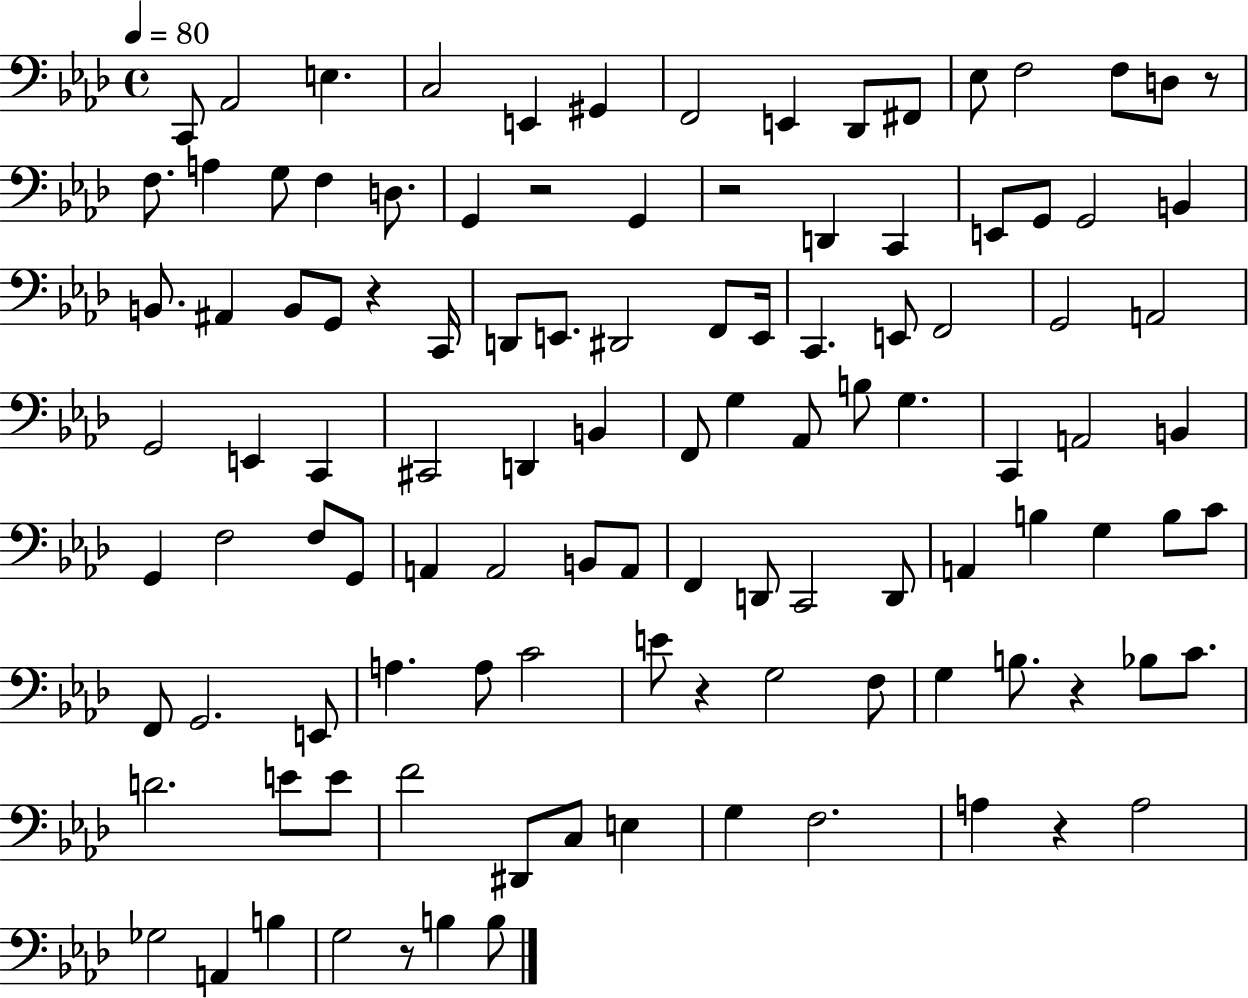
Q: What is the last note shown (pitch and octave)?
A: B3